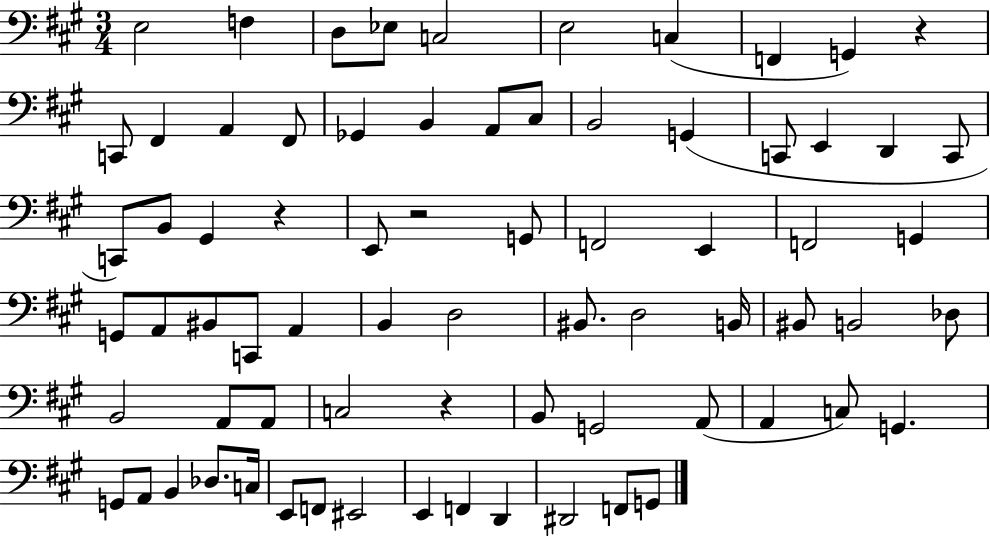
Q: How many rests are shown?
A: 4